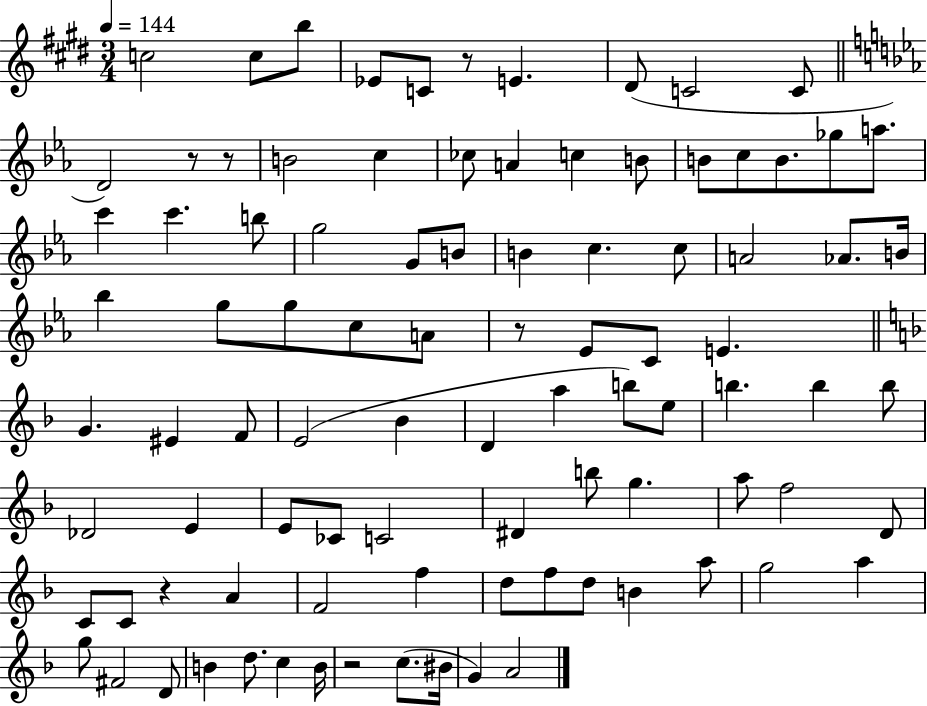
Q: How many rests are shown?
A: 6